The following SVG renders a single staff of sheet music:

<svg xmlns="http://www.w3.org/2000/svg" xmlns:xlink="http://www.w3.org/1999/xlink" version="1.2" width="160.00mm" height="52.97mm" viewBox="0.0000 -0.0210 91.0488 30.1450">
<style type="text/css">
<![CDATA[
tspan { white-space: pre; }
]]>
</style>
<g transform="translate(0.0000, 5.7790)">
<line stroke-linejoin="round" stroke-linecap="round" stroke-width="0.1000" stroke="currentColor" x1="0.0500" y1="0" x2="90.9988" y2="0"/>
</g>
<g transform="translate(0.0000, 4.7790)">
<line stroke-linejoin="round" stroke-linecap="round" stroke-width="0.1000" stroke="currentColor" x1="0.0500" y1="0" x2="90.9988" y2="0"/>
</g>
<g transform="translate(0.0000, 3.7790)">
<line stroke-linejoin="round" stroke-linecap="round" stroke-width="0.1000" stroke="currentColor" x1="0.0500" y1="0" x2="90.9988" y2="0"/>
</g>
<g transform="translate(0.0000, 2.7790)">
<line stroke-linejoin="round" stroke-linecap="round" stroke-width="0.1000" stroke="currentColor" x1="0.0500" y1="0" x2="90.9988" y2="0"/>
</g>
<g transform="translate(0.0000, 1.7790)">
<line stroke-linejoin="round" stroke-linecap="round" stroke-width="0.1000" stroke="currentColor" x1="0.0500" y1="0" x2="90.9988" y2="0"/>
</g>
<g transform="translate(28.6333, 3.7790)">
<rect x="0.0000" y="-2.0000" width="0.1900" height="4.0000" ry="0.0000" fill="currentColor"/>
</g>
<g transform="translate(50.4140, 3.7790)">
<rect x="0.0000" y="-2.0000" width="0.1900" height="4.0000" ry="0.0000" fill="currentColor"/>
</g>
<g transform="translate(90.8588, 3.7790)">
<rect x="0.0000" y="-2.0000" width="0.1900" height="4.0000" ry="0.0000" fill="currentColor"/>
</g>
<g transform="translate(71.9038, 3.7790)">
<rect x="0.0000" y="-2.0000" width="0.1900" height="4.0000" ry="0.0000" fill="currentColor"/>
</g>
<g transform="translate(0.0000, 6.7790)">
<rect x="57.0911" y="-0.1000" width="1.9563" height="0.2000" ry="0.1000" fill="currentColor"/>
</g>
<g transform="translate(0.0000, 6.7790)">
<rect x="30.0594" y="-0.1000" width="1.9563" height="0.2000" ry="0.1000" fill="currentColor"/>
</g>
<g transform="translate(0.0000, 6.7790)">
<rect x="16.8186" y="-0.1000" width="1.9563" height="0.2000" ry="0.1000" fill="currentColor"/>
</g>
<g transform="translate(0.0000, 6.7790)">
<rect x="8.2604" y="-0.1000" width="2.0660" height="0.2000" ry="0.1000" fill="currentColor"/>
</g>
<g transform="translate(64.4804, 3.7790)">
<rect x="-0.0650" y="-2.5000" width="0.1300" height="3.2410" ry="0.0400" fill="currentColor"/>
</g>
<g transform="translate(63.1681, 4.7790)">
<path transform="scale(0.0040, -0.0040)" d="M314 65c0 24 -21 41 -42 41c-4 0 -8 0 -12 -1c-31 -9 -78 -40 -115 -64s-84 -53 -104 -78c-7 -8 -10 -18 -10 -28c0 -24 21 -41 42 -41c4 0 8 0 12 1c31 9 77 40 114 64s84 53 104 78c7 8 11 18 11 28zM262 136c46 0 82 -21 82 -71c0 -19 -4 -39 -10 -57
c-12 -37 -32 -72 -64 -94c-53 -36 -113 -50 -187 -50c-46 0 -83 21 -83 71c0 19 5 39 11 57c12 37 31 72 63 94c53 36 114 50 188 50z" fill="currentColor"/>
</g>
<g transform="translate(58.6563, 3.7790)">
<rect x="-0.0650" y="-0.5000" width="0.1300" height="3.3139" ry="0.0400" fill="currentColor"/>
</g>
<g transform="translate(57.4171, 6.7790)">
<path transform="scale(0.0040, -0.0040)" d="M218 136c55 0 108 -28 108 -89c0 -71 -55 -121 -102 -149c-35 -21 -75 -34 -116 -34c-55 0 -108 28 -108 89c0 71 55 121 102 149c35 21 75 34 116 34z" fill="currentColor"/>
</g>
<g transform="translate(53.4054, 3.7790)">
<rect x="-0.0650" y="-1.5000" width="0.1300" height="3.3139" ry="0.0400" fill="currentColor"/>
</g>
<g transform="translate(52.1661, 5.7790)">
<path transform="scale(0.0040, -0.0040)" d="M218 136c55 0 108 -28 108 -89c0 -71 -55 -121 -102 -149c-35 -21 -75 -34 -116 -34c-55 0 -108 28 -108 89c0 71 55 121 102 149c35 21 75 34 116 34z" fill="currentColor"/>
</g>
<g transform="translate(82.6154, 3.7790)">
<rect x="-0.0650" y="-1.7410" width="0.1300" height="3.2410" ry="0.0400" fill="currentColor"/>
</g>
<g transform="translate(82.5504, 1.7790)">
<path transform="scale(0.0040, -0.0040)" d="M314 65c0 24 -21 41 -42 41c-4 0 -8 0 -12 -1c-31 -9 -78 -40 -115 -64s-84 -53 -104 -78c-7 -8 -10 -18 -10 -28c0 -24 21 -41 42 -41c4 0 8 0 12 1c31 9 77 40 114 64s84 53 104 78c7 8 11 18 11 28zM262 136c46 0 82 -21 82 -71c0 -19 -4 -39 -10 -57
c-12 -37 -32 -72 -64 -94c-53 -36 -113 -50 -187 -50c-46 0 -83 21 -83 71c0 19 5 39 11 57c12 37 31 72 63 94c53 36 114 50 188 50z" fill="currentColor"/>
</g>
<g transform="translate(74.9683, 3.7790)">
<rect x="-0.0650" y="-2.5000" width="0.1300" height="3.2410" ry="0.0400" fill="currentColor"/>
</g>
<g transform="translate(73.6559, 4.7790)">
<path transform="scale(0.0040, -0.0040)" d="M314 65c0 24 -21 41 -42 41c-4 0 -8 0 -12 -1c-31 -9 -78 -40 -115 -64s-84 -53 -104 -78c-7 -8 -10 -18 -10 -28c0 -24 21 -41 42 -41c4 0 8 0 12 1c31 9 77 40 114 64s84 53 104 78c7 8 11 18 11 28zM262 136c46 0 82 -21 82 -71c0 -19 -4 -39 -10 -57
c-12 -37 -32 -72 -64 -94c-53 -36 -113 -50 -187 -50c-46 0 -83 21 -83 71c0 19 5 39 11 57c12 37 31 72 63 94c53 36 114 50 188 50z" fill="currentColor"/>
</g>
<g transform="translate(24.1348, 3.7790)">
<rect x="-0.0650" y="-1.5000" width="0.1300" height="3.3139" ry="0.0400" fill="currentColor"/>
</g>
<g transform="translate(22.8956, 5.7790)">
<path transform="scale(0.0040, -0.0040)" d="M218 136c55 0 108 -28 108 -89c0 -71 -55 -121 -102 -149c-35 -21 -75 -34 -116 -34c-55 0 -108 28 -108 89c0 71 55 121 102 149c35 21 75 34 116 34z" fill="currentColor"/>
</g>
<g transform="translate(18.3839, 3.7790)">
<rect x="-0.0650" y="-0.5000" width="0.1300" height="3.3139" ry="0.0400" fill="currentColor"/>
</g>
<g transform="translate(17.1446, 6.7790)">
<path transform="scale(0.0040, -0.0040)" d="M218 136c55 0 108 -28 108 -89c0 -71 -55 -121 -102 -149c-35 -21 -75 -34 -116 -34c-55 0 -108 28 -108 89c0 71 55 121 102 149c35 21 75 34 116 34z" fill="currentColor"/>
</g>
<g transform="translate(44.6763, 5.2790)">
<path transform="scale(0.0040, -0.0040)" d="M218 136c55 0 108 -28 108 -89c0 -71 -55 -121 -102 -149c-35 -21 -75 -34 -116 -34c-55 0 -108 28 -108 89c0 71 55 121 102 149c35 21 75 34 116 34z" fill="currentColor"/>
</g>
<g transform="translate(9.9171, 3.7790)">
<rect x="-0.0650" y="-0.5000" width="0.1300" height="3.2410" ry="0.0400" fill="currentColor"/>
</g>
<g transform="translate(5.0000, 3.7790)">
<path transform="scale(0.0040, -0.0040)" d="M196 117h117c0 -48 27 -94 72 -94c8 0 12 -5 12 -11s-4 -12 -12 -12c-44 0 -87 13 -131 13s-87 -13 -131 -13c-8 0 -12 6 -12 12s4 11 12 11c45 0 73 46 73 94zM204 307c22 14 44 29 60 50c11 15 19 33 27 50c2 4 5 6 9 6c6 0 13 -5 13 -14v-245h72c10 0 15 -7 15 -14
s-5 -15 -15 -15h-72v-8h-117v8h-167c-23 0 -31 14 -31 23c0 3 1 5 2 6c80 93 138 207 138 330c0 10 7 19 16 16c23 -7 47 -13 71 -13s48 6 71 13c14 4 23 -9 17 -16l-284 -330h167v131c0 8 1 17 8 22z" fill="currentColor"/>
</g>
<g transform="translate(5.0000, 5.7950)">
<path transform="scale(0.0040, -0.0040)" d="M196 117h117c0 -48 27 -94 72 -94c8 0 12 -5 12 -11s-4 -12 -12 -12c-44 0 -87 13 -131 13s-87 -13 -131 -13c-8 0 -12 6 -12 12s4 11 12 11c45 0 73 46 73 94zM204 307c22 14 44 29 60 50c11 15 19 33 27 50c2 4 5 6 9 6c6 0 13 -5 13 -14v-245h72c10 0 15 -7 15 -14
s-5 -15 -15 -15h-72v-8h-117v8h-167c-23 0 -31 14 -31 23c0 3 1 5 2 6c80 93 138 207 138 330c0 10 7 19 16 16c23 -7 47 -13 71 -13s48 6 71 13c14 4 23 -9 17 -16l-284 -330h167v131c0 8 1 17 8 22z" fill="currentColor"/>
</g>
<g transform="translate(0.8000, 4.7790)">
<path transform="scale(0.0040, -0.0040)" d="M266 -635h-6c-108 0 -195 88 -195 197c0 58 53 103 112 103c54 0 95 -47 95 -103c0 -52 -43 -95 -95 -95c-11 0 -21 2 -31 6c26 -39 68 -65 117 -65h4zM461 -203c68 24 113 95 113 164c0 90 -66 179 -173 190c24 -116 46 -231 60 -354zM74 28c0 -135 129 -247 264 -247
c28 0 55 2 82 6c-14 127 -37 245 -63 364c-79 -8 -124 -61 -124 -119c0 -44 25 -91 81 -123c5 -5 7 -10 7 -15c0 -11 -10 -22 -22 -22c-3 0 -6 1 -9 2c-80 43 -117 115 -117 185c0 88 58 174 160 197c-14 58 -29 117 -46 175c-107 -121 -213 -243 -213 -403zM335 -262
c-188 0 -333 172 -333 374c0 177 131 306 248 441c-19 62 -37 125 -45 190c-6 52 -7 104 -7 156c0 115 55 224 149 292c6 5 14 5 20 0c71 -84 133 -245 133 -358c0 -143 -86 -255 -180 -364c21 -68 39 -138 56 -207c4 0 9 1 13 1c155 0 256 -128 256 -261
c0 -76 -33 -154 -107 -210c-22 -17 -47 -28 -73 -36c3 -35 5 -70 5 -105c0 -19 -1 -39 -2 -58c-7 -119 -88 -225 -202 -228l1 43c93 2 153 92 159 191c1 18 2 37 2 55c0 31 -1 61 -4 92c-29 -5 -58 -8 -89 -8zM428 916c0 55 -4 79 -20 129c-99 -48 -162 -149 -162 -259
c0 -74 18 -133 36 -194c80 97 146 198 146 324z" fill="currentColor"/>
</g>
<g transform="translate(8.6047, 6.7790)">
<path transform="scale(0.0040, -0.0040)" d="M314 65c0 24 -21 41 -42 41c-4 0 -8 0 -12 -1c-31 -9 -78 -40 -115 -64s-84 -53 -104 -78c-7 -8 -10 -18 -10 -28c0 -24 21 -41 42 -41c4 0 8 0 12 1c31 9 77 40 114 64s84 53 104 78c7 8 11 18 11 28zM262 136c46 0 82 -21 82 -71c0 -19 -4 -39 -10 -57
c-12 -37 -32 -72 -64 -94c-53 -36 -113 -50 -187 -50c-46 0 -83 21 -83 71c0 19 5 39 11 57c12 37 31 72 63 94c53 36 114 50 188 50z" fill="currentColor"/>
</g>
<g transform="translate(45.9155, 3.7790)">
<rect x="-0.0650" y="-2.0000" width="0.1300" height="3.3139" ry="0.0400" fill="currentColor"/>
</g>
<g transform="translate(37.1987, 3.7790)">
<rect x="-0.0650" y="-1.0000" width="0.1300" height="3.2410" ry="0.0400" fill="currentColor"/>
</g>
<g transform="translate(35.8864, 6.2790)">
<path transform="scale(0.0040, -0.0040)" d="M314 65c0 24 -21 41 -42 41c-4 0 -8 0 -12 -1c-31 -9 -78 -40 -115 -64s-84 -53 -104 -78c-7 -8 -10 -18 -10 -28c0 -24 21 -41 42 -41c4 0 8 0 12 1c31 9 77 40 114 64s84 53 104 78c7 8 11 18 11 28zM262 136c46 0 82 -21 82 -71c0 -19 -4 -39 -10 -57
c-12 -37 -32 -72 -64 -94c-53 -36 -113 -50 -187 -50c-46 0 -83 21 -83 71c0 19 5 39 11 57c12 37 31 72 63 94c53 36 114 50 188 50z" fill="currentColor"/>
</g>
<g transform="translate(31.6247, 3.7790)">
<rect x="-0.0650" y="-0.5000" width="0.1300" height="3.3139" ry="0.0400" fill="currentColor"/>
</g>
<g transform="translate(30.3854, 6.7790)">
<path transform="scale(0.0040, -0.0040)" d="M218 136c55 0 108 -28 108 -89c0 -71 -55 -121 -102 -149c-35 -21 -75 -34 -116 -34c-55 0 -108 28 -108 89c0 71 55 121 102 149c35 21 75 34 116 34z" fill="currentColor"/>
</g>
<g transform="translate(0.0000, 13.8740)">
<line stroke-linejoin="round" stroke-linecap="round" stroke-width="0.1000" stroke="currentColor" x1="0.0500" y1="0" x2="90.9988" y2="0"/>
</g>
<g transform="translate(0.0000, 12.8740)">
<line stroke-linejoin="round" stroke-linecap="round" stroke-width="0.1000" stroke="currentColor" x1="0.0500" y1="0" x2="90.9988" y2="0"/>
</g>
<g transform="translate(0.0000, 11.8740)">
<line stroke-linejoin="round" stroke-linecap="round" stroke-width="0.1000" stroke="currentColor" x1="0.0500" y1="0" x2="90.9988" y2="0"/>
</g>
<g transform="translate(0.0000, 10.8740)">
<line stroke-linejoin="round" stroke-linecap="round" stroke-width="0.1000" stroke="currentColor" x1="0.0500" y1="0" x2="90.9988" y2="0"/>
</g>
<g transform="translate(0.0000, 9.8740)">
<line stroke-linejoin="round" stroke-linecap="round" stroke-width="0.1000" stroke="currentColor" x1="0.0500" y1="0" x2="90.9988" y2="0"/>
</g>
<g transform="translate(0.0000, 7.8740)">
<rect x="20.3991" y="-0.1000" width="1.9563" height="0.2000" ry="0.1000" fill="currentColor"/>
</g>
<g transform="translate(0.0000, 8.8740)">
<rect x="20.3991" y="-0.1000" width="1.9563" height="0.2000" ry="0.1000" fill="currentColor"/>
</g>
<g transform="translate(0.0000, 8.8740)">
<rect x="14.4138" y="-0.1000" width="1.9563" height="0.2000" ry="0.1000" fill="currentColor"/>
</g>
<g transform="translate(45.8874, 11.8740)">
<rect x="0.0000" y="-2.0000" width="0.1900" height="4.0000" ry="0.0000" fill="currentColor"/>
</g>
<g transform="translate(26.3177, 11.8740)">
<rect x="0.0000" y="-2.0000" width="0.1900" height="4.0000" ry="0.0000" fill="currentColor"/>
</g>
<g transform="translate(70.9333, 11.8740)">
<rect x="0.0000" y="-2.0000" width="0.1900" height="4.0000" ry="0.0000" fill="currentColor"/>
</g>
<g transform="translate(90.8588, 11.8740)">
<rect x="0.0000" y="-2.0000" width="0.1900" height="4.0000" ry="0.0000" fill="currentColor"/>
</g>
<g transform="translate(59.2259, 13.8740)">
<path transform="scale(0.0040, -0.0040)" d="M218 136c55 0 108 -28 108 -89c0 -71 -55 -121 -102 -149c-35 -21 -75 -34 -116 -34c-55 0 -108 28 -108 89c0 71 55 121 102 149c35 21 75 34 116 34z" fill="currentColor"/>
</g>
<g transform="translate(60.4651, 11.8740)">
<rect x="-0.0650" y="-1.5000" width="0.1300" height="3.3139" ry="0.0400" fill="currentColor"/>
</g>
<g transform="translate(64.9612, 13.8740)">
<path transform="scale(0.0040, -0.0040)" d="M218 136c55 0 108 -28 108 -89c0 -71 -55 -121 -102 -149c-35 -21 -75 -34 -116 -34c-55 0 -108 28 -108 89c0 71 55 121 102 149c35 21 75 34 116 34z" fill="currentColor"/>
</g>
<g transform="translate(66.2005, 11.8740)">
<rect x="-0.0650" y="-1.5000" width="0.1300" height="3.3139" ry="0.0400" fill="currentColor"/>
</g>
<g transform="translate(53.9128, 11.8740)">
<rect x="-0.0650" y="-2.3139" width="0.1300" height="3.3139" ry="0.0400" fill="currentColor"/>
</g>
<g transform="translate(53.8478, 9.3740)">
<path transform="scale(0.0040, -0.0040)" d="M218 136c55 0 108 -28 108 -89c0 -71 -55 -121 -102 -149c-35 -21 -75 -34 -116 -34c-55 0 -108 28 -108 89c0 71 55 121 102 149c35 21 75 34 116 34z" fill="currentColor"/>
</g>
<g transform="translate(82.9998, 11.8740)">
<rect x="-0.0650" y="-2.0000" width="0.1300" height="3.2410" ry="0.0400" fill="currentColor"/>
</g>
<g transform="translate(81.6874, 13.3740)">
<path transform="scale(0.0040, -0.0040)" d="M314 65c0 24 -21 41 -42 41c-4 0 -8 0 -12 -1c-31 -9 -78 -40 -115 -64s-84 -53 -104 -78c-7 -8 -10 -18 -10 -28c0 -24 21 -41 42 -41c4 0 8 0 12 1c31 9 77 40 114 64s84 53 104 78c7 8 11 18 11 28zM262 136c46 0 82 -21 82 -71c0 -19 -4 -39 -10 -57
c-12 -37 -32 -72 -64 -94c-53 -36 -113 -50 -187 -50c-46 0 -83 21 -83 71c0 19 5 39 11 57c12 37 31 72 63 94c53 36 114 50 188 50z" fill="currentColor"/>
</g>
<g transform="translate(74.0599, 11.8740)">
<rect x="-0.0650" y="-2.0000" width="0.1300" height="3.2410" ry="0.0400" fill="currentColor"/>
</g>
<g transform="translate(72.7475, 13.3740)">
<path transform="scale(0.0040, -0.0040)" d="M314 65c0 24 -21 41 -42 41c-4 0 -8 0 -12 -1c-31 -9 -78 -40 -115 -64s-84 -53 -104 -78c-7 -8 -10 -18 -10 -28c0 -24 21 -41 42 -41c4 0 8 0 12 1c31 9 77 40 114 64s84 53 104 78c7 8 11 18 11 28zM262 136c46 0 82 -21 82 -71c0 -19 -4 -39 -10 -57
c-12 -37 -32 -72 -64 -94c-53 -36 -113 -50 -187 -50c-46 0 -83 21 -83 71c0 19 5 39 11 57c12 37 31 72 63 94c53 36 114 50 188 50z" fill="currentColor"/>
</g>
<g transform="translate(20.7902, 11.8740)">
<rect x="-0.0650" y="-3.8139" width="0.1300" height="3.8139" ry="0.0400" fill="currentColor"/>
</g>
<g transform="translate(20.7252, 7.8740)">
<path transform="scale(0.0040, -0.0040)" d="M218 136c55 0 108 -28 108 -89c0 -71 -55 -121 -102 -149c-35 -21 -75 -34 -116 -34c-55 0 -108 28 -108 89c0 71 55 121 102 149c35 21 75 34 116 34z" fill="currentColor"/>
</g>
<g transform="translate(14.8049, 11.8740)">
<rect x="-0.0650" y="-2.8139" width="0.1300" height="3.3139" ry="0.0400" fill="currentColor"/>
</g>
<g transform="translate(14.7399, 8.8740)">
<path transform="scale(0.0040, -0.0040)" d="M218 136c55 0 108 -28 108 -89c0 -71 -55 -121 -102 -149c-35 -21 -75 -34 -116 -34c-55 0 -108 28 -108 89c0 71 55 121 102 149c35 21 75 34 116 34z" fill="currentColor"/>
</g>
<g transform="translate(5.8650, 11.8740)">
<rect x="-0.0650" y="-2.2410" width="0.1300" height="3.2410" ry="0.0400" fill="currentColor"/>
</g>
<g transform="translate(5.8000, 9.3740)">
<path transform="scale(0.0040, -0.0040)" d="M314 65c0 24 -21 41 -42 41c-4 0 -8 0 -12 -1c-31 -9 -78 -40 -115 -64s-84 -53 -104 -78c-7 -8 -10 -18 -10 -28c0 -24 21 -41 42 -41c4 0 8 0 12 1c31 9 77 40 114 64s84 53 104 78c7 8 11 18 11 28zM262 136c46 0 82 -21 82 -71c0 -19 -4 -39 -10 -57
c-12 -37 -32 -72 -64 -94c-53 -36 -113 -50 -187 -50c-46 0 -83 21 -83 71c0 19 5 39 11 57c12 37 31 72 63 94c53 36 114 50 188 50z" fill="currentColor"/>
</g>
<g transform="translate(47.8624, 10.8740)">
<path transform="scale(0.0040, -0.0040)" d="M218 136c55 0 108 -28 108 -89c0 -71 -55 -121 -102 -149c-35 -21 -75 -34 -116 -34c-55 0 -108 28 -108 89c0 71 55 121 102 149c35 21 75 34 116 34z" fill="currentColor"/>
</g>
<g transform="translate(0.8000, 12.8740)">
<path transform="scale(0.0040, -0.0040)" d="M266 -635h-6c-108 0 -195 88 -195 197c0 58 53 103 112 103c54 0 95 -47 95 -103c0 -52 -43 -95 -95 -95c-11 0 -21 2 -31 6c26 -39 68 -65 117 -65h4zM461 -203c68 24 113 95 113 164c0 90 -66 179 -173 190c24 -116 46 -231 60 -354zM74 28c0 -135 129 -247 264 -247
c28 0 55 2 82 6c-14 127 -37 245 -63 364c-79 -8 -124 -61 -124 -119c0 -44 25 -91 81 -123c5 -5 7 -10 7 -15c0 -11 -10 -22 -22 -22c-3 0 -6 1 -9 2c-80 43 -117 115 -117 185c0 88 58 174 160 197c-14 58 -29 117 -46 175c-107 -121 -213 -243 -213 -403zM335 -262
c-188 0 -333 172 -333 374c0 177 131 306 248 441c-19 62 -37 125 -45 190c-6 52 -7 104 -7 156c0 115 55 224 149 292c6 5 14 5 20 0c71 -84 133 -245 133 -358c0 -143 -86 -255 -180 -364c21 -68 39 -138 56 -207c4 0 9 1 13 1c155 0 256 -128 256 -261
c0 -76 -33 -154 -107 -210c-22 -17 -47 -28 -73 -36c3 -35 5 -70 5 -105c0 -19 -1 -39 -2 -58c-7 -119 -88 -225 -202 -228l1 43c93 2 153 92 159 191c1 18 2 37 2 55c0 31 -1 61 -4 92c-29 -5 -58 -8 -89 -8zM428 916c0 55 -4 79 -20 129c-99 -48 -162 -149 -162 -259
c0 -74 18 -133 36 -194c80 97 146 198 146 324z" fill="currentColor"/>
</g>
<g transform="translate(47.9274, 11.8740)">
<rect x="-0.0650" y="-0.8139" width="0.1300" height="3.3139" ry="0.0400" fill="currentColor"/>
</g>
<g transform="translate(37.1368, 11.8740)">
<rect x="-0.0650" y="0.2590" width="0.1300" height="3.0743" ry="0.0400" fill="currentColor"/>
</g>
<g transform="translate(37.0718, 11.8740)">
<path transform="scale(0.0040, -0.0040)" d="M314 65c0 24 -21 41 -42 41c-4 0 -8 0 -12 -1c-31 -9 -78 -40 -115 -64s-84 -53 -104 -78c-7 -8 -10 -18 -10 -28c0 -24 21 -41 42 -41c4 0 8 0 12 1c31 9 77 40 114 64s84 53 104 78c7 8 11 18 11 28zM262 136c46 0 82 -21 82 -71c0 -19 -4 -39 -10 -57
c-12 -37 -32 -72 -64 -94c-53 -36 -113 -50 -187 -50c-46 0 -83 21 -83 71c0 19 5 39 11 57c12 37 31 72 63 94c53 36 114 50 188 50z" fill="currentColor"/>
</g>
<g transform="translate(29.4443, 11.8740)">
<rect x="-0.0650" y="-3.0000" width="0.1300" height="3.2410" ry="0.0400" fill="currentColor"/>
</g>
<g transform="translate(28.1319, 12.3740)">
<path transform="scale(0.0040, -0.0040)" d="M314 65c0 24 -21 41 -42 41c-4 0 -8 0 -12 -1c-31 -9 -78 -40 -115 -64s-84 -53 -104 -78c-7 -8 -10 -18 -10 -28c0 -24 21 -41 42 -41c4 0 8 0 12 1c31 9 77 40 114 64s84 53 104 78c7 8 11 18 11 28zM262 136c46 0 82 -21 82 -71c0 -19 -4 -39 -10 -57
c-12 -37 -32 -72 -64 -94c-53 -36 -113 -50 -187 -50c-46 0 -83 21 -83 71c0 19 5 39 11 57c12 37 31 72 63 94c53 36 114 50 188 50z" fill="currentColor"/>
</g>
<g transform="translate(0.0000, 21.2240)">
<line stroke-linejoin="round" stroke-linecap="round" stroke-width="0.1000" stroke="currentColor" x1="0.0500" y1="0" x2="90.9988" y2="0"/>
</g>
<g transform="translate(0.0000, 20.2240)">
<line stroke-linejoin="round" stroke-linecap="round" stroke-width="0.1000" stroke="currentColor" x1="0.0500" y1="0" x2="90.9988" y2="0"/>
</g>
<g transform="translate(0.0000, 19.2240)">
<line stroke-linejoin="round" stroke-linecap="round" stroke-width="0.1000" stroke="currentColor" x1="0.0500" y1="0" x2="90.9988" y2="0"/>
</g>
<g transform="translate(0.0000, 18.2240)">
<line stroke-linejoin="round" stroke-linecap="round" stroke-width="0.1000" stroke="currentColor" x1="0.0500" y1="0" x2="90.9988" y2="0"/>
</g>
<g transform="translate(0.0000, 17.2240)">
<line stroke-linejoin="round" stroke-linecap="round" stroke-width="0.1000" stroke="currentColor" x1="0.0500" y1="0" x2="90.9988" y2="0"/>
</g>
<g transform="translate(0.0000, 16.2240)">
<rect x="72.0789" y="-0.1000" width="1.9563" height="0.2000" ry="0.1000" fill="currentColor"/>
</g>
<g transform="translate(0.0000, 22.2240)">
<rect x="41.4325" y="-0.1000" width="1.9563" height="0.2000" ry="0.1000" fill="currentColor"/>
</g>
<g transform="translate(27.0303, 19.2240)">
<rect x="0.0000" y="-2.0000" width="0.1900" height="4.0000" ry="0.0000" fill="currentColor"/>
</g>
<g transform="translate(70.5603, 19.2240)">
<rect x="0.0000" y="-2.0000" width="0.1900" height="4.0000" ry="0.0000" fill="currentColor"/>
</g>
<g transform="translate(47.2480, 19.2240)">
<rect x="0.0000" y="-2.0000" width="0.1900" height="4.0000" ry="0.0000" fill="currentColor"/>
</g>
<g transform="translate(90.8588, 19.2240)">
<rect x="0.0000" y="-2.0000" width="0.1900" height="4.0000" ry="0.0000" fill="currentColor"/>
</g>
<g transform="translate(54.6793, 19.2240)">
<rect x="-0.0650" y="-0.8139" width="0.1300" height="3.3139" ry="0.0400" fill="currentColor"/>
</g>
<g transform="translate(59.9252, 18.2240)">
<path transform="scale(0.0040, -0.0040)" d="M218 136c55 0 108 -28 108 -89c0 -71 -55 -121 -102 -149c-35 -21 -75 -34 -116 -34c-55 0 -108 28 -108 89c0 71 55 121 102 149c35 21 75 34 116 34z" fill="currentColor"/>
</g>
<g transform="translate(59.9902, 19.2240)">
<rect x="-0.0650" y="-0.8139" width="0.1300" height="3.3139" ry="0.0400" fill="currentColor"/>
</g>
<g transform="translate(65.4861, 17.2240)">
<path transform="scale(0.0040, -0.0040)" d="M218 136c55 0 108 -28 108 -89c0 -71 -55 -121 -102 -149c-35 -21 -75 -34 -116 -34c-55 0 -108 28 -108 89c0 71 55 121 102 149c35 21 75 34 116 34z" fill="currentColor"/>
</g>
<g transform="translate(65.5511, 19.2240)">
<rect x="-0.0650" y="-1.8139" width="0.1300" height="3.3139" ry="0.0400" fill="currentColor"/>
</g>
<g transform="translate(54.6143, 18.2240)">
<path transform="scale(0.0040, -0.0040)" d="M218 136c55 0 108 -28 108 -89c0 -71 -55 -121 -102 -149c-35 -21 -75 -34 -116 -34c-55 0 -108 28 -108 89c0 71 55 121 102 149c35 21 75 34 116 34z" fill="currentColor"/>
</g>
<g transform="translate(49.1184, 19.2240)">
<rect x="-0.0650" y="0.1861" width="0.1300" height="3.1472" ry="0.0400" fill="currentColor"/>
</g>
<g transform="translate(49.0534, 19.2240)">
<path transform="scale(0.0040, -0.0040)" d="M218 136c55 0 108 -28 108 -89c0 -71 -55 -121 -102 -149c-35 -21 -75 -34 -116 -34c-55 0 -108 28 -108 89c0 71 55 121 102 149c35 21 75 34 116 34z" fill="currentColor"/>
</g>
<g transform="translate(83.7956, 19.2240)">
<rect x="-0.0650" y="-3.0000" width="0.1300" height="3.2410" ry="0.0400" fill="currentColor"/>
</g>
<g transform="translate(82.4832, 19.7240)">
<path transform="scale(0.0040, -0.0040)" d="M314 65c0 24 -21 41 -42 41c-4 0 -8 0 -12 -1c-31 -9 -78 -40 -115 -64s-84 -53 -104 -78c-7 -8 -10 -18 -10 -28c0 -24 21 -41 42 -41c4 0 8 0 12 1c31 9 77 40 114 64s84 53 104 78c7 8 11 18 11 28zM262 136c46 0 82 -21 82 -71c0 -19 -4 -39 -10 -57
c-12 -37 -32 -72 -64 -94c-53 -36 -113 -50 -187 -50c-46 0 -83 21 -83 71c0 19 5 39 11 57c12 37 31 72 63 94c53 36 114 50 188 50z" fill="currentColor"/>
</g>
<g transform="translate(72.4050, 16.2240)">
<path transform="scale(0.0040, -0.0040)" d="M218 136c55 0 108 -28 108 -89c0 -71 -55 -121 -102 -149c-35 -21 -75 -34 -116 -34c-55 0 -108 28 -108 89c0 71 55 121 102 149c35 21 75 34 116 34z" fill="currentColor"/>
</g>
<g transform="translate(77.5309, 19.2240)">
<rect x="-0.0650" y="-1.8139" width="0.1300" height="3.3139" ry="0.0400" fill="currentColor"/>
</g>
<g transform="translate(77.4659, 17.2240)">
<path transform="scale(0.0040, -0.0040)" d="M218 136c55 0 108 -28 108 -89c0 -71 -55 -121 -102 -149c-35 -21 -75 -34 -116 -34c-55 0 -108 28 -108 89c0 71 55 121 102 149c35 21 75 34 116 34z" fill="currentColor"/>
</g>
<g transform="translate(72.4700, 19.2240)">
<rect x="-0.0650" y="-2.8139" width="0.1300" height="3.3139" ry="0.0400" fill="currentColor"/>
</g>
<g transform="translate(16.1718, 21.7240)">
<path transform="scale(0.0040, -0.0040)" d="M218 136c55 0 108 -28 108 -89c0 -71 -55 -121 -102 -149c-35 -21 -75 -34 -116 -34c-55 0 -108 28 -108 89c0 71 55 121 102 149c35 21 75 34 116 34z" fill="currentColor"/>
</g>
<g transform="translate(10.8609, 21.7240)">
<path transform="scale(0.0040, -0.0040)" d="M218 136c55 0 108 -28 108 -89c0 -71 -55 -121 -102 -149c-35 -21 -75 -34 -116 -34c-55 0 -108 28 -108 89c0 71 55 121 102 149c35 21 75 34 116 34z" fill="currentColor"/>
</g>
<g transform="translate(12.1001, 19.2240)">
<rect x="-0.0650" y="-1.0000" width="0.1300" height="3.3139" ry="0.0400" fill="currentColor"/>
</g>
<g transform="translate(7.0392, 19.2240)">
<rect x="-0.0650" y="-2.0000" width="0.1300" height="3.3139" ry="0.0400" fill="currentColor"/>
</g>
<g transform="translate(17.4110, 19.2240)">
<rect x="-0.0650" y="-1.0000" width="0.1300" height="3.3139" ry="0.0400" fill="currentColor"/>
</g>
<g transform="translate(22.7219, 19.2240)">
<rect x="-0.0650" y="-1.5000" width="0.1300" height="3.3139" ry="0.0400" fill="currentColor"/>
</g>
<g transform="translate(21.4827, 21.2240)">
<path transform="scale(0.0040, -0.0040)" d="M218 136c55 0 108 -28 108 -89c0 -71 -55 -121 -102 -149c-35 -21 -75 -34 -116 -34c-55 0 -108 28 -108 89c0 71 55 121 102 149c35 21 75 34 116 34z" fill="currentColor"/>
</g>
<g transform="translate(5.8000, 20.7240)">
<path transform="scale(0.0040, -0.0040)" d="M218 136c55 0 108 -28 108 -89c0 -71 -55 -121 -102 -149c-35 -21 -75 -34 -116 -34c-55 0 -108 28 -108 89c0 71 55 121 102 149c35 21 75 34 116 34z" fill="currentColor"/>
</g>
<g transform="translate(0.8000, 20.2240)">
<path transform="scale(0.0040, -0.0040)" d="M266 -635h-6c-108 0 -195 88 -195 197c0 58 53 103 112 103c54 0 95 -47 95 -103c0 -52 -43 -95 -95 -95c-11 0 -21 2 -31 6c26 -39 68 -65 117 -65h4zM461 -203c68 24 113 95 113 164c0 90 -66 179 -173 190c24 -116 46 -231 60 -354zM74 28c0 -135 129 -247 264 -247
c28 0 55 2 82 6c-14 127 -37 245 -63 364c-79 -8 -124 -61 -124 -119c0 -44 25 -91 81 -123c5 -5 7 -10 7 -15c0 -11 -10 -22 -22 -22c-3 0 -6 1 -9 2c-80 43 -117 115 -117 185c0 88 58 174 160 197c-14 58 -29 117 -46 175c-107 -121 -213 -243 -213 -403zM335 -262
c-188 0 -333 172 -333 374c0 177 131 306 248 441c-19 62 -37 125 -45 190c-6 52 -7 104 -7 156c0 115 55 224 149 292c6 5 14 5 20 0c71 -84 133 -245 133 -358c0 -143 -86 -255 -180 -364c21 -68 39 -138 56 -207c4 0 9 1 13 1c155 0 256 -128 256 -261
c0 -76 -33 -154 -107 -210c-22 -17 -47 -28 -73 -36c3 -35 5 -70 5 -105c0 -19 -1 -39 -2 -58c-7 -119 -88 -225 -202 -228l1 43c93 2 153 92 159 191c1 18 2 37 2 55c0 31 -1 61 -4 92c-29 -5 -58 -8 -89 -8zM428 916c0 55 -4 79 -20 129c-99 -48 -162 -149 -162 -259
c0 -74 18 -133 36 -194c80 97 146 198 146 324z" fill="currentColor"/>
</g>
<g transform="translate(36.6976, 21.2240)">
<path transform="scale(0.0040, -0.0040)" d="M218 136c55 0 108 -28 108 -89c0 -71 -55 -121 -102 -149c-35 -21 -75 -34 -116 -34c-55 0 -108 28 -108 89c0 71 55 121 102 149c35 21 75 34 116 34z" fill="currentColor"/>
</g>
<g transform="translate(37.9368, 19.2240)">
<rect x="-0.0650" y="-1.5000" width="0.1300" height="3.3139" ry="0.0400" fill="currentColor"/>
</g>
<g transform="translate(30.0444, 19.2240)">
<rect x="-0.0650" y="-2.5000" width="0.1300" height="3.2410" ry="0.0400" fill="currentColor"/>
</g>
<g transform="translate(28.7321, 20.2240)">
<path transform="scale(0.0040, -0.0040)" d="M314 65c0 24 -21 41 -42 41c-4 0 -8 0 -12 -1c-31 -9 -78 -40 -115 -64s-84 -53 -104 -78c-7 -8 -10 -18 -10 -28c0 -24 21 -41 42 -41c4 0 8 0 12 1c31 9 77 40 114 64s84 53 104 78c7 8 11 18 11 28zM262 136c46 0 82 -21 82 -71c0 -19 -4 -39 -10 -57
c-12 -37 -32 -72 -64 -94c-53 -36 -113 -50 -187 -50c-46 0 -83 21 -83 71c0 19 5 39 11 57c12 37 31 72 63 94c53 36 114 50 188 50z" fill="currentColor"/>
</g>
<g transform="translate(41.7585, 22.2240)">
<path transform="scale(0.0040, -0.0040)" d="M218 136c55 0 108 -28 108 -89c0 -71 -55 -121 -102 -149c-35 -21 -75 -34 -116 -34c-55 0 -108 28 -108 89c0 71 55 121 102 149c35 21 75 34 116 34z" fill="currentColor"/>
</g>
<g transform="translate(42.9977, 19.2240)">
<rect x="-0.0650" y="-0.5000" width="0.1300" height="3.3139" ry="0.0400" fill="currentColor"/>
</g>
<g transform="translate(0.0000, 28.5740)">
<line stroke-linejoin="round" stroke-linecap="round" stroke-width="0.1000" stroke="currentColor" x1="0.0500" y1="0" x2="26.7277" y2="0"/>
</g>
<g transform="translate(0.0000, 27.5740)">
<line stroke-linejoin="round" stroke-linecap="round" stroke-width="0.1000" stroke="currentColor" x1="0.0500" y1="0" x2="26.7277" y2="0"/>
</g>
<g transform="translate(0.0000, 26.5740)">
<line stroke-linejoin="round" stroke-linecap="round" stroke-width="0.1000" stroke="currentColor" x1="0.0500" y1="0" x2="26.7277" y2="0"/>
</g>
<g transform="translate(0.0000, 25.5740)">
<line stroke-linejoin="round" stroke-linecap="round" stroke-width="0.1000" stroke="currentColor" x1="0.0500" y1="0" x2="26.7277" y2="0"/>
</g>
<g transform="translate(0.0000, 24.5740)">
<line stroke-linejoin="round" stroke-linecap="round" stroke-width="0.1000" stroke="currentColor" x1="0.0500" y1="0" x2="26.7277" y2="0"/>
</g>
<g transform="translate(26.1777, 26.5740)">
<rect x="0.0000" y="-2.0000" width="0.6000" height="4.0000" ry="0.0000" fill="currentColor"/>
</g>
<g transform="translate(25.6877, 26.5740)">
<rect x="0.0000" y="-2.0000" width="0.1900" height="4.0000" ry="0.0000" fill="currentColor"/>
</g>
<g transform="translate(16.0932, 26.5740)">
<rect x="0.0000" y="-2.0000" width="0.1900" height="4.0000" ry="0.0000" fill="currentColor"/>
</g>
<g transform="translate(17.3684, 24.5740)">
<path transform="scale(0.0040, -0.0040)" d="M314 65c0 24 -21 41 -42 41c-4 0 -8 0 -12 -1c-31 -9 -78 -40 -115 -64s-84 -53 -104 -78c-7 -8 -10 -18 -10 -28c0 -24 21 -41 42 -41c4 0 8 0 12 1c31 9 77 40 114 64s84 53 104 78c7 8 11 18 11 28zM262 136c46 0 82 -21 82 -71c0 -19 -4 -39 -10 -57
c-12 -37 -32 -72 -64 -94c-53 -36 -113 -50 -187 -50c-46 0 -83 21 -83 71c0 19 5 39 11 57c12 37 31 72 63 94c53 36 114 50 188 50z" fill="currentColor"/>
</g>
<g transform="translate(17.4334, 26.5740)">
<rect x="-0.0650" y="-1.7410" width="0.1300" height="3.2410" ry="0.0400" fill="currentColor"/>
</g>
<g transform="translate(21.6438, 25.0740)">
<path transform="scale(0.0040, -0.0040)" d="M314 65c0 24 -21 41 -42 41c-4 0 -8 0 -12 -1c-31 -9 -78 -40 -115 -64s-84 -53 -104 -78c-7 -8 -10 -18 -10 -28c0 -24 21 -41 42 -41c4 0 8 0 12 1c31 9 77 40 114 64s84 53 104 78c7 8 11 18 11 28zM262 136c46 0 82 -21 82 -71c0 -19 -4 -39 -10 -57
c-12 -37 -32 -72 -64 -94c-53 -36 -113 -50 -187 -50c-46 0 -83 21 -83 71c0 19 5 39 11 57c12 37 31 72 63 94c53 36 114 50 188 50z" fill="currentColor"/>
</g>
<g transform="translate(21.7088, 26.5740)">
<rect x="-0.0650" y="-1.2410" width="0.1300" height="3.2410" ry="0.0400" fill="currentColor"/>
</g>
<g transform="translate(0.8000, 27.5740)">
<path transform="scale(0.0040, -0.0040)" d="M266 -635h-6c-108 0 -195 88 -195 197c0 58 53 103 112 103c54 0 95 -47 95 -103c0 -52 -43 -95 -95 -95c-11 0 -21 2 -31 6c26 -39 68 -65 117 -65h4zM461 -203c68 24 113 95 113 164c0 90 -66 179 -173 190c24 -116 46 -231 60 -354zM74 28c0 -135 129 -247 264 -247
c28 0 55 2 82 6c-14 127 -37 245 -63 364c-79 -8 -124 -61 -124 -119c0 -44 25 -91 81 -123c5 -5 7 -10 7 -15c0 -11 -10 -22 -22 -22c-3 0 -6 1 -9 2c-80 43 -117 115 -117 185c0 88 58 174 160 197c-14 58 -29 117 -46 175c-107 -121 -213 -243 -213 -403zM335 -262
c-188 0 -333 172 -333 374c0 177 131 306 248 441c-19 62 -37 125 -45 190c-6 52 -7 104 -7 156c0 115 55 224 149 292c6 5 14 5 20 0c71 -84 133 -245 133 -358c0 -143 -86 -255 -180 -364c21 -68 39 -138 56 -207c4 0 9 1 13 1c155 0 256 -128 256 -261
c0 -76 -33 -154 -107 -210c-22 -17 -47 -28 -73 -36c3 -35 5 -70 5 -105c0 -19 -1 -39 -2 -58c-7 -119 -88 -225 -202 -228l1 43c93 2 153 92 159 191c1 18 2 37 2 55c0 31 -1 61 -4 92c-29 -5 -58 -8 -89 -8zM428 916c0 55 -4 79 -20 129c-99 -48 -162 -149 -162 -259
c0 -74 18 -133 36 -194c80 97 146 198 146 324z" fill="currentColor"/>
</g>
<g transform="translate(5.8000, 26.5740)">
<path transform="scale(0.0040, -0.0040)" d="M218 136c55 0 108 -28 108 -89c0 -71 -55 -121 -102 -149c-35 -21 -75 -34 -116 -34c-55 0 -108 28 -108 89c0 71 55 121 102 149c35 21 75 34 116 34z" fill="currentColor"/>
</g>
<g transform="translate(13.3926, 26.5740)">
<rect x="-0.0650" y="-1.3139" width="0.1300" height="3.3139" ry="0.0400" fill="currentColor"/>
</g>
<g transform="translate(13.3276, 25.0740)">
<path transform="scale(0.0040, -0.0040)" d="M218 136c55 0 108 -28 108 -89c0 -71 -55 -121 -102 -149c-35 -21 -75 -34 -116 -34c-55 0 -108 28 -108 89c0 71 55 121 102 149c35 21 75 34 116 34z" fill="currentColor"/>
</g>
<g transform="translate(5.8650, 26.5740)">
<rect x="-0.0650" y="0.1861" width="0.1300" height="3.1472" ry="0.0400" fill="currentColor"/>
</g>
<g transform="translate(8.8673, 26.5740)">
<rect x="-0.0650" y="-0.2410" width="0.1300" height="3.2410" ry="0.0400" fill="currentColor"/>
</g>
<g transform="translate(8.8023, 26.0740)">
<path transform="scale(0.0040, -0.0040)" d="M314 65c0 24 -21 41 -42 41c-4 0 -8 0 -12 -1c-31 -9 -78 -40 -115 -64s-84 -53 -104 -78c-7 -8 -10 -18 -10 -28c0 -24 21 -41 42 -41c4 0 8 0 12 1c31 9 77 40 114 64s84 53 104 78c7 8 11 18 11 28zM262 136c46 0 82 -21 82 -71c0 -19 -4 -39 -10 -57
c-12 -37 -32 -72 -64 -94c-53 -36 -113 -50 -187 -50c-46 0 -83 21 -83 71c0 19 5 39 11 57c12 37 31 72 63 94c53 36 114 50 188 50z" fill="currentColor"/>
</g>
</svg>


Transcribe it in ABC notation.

X:1
T:
M:4/4
L:1/8
K:C
C4 C2 E2 | C2 D4 F2 | E2 C2 G4 | G4 f4 |
g4 a2 c'2 | A4 B4 | d2 g2 E2 E2 | F4 F4 |
F2 D2 D2 E2 | G4 E2 C2 | B2 d2 d2 f2 | a2 f2 A4 |
B2 c4 e2 | f4 e4 |]